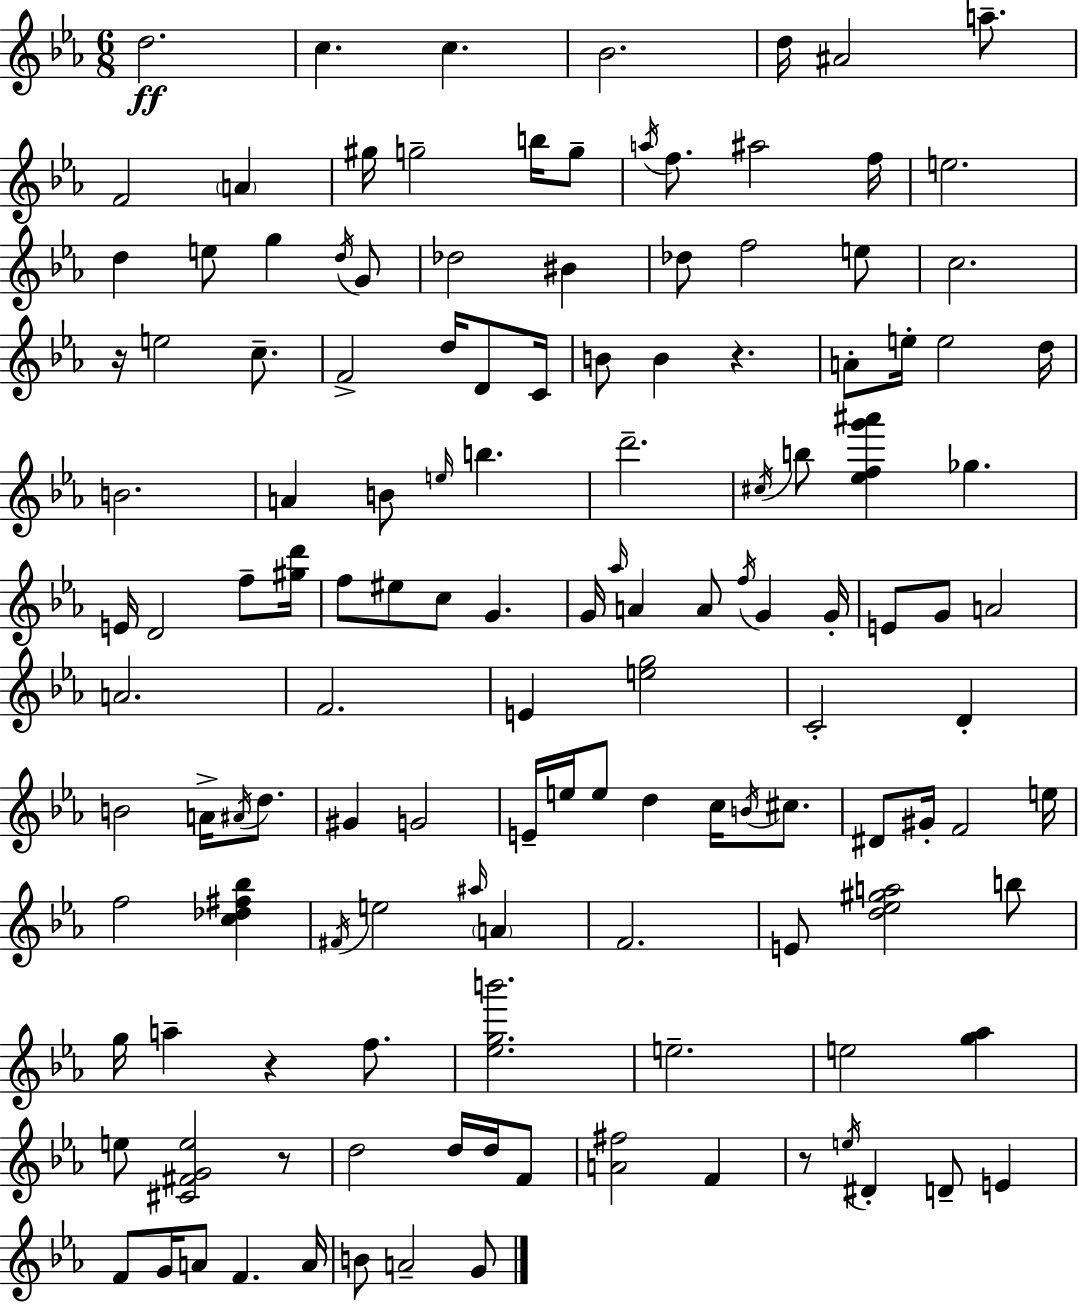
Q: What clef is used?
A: treble